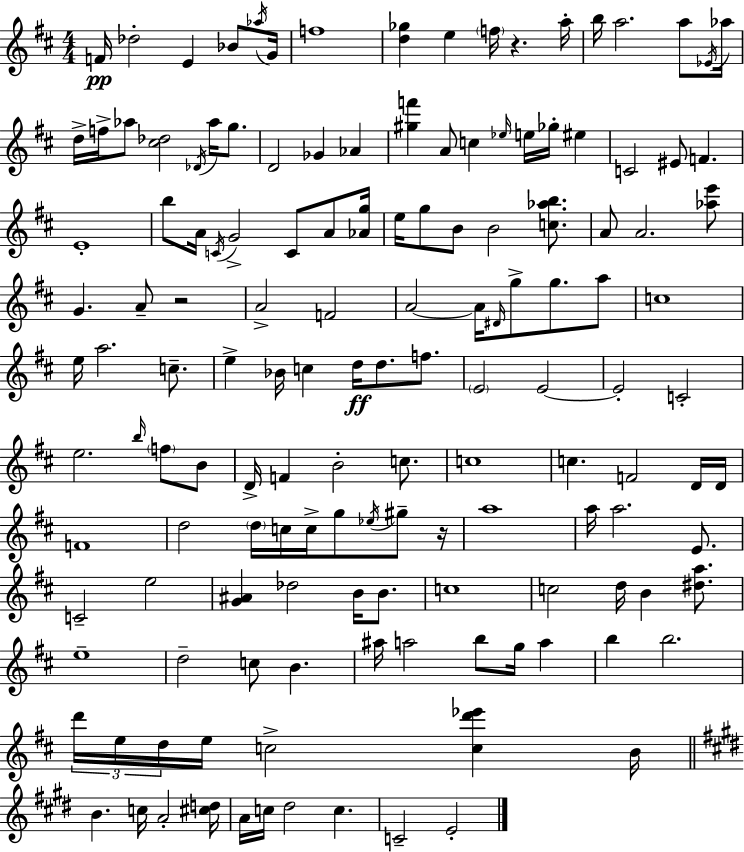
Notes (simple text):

F4/s Db5/h E4/q Bb4/e {Ab5/s} G4/s F5/w [D5,Gb5]/q E5/q F5/s R/q. A5/s B5/s A5/h. A5/e {Eb4/s} Ab5/s D5/s F5/s Ab5/e [C#5,Db5]/h {Db4/s} Ab5/s G5/e. D4/h Gb4/q Ab4/q [G#5,F6]/q A4/e C5/q {Eb5/s} E5/s Gb5/s E#5/q C4/h E#4/e F4/q. E4/w B5/e A4/s {C4/s} G4/h C4/e A4/e [Ab4,G5]/s E5/s G5/e B4/e B4/h [C5,Ab5,B5]/e. A4/e A4/h. [Ab5,E6]/e G4/q. A4/e R/h A4/h F4/h A4/h A4/s {D#4/s} G5/e G5/e. A5/e C5/w E5/s A5/h. C5/e. E5/q Bb4/s C5/q D5/s D5/e. F5/e. E4/h E4/h E4/h C4/h E5/h. {B5/s} F5/e B4/e D4/s F4/q B4/h C5/e. C5/w C5/q. F4/h D4/s D4/s F4/w D5/h D5/s C5/s C5/s G5/e {Eb5/s} G#5/e R/s A5/w A5/s A5/h. E4/e. C4/h E5/h [G4,A#4]/q Db5/h B4/s B4/e. C5/w C5/h D5/s B4/q [D#5,A5]/e. E5/w D5/h C5/e B4/q. A#5/s A5/h B5/e G5/s A5/q B5/q B5/h. 3(D6/s E5/s D5/s) E5/s C5/h [C5,D6,Eb6]/q B4/s B4/q. C5/s A4/h [C#5,D5]/s A4/s C5/s D#5/h C5/q. C4/h E4/h